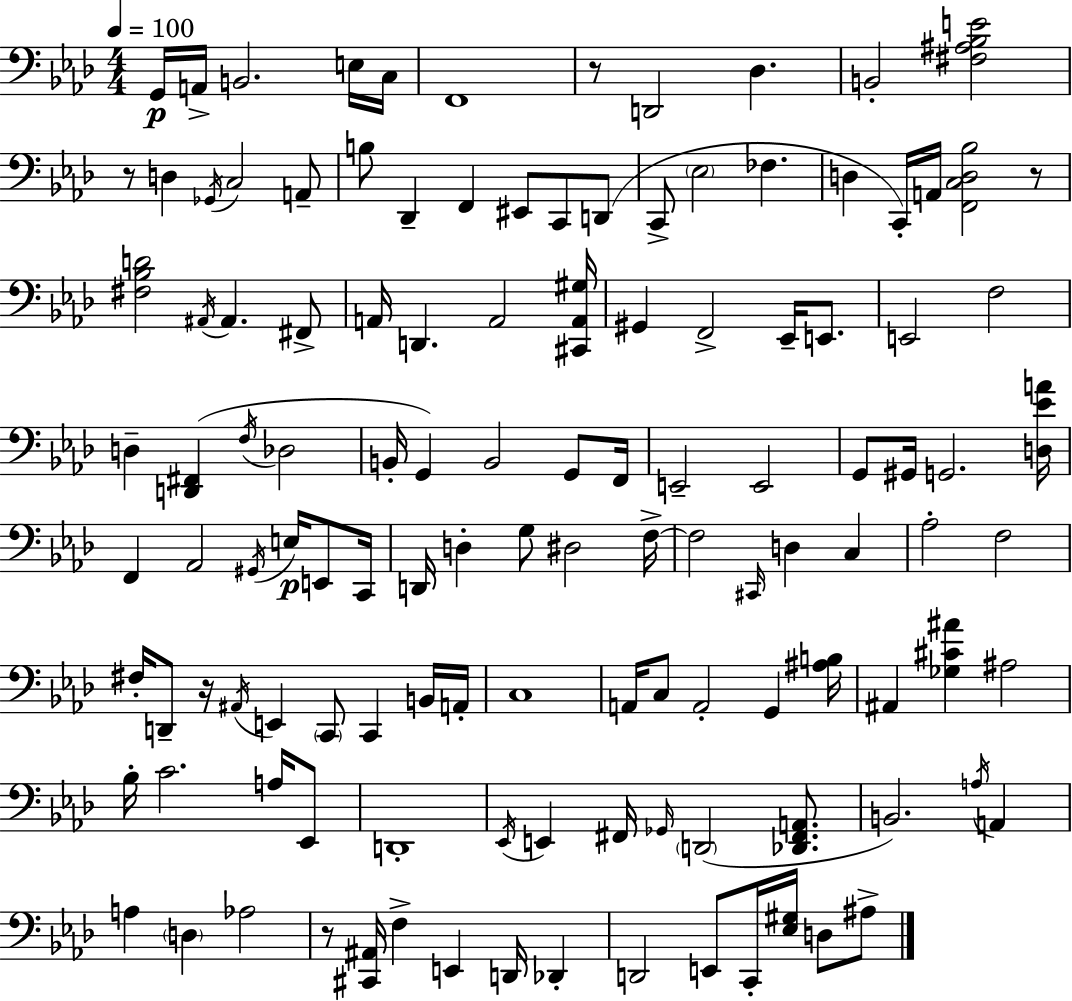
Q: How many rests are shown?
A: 5